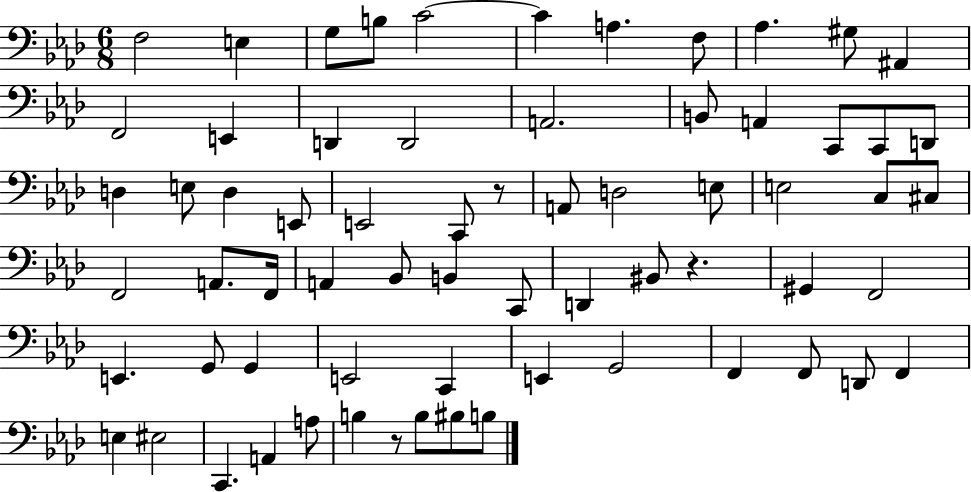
{
  \clef bass
  \numericTimeSignature
  \time 6/8
  \key aes \major
  f2 e4 | g8 b8 c'2~ | c'4 a4. f8 | aes4. gis8 ais,4 | \break f,2 e,4 | d,4 d,2 | a,2. | b,8 a,4 c,8 c,8 d,8 | \break d4 e8 d4 e,8 | e,2 c,8 r8 | a,8 d2 e8 | e2 c8 cis8 | \break f,2 a,8. f,16 | a,4 bes,8 b,4 c,8 | d,4 bis,8 r4. | gis,4 f,2 | \break e,4. g,8 g,4 | e,2 c,4 | e,4 g,2 | f,4 f,8 d,8 f,4 | \break e4 eis2 | c,4. a,4 a8 | b4 r8 b8 bis8 b8 | \bar "|."
}